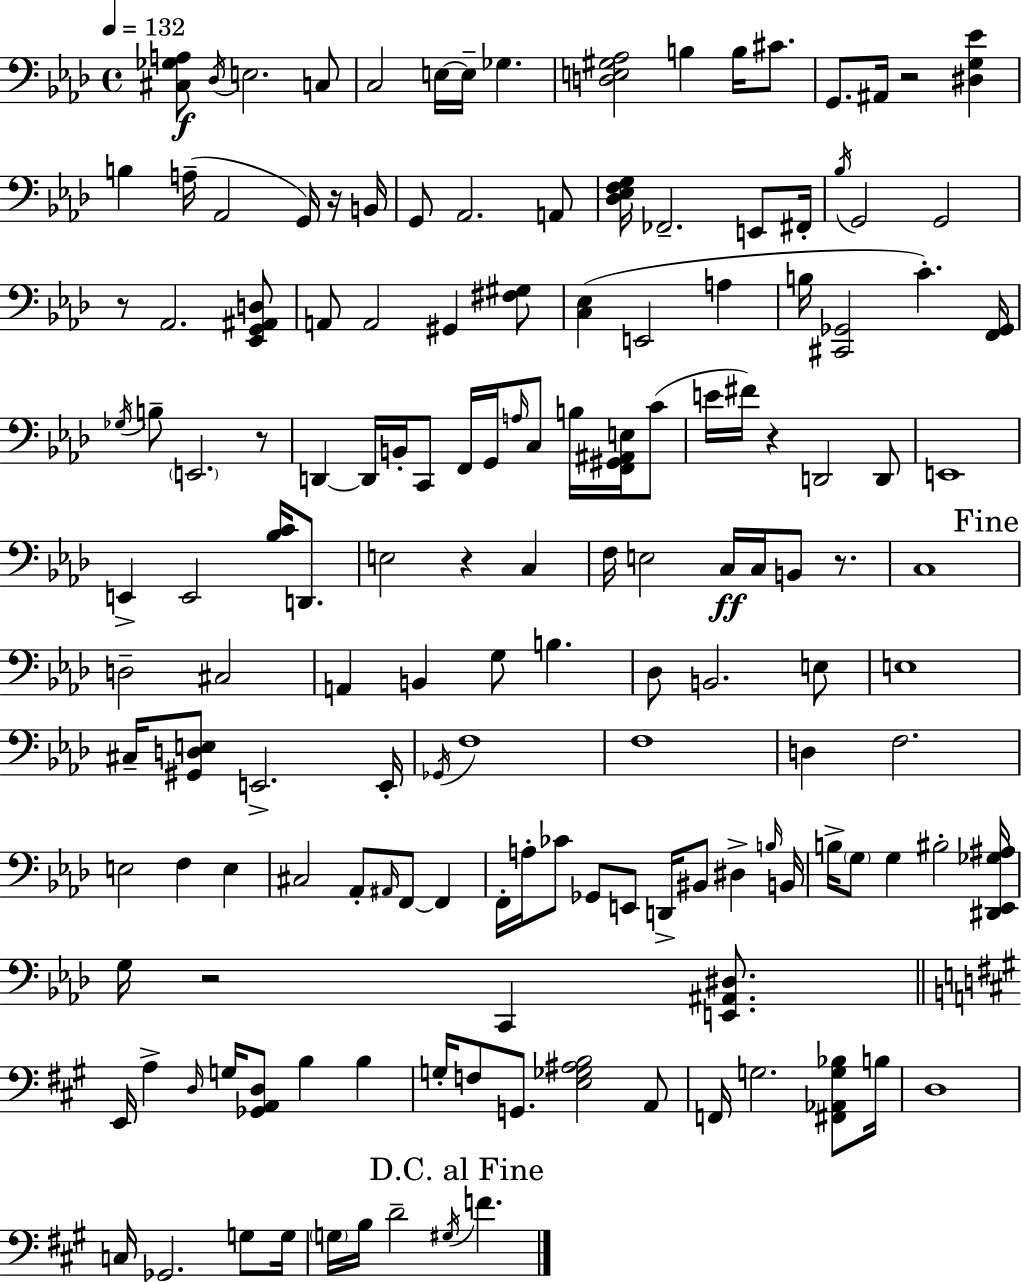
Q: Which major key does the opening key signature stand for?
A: Ab major